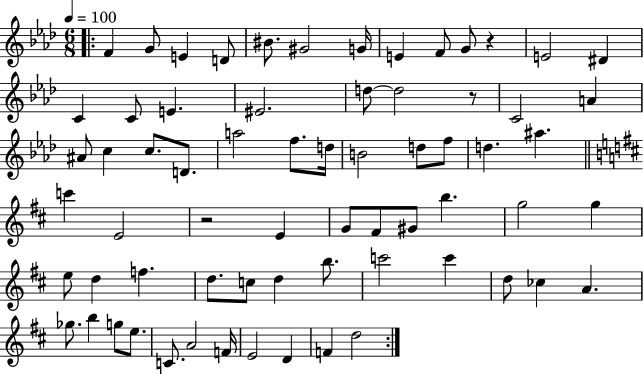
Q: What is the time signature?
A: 6/8